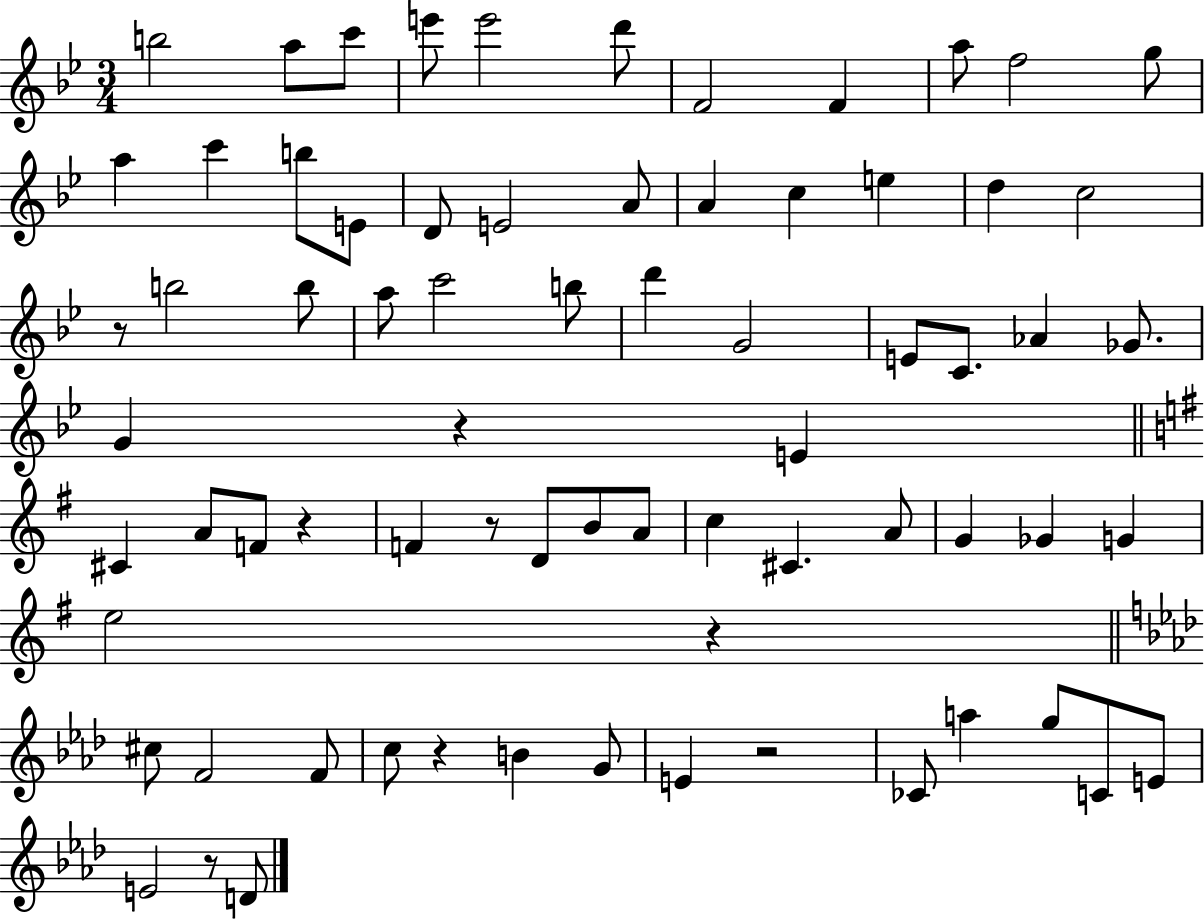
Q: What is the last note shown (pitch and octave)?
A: D4